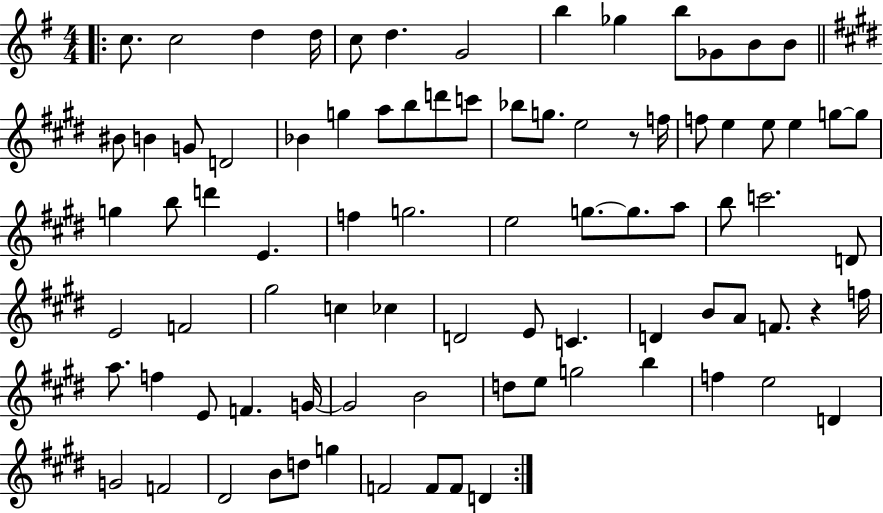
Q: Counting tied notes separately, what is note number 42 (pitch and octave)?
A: G5